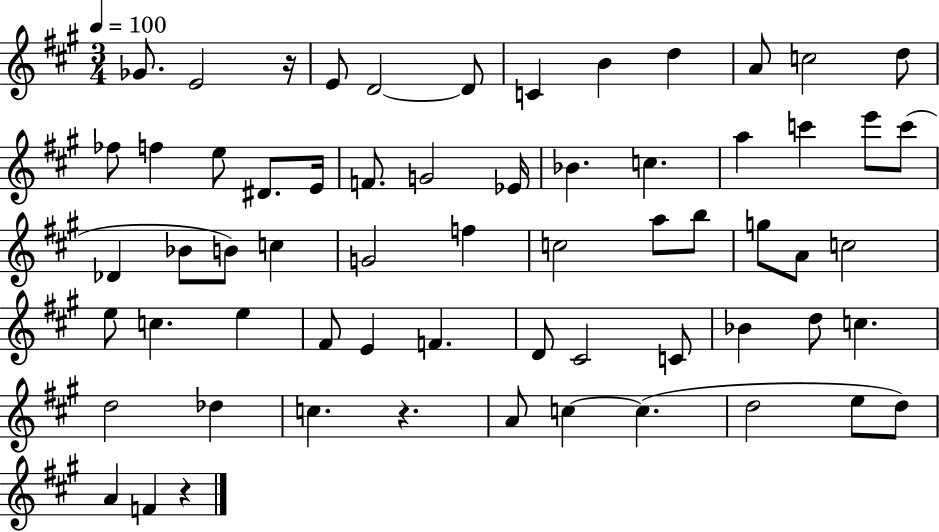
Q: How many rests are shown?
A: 3